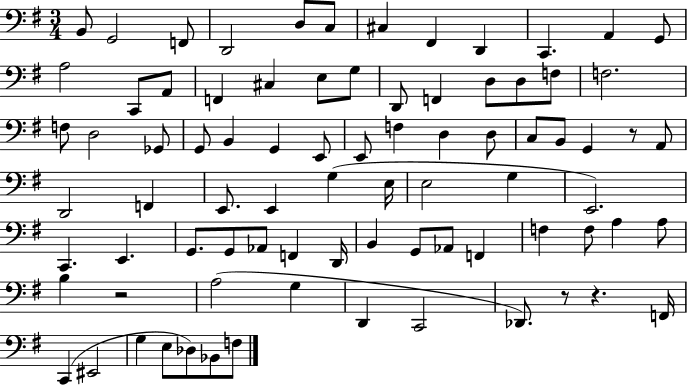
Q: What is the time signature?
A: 3/4